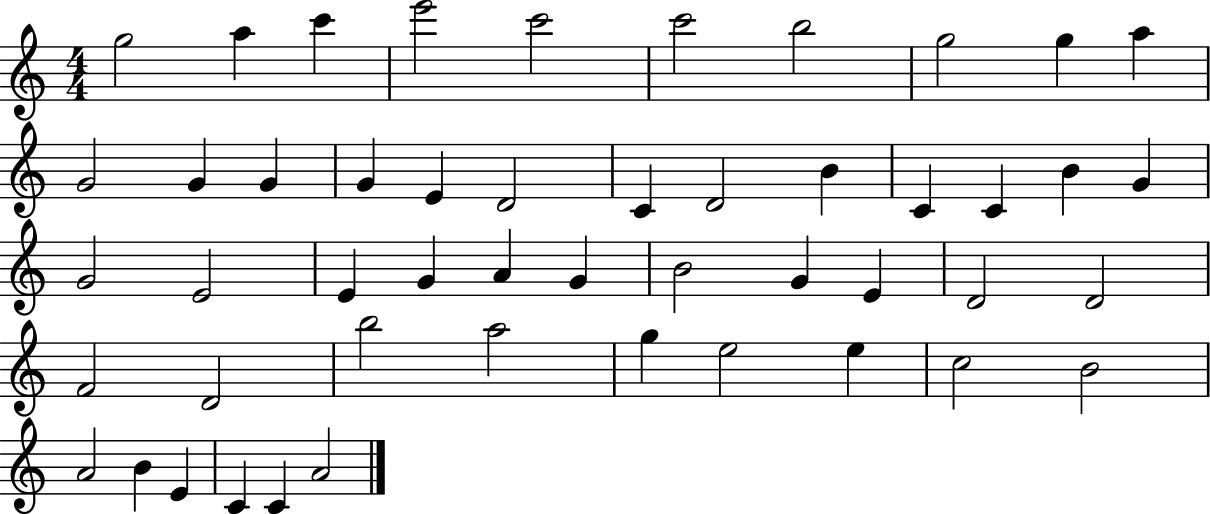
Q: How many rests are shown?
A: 0